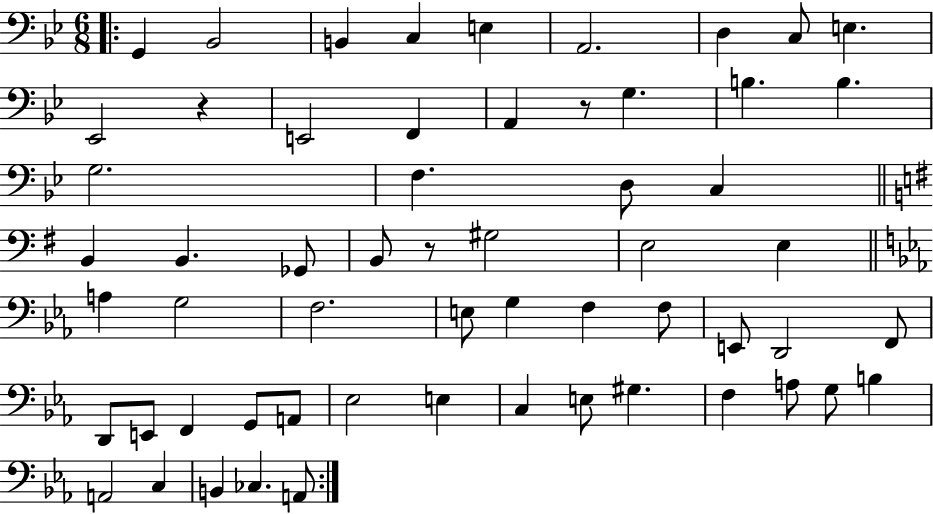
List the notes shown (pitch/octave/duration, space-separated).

G2/q Bb2/h B2/q C3/q E3/q A2/h. D3/q C3/e E3/q. Eb2/h R/q E2/h F2/q A2/q R/e G3/q. B3/q. B3/q. G3/h. F3/q. D3/e C3/q B2/q B2/q. Gb2/e B2/e R/e G#3/h E3/h E3/q A3/q G3/h F3/h. E3/e G3/q F3/q F3/e E2/e D2/h F2/e D2/e E2/e F2/q G2/e A2/e Eb3/h E3/q C3/q E3/e G#3/q. F3/q A3/e G3/e B3/q A2/h C3/q B2/q Cb3/q. A2/e